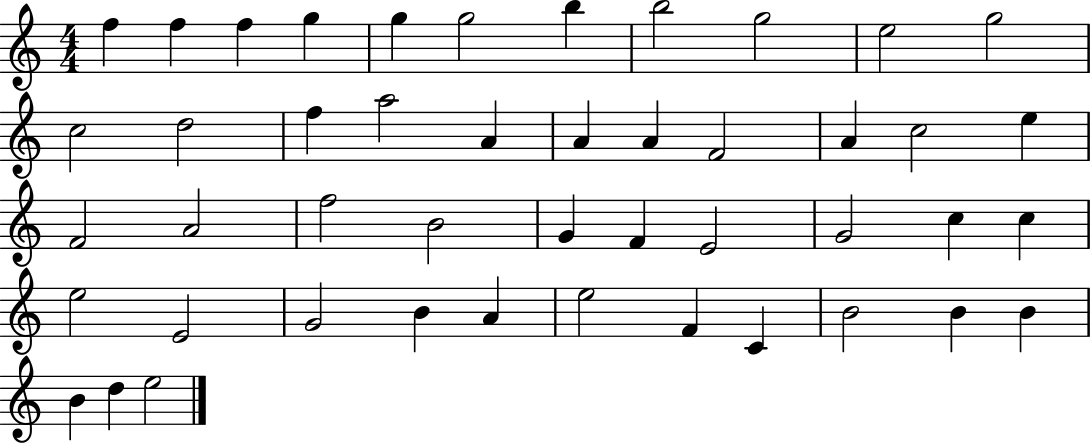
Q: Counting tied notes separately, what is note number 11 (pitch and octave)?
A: G5